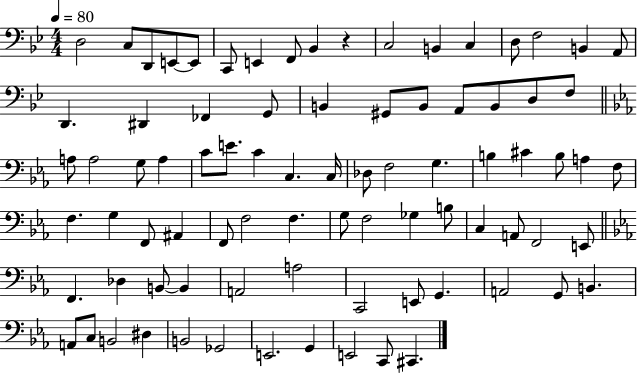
D3/h C3/e D2/e E2/e E2/e C2/e E2/q F2/e Bb2/q R/q C3/h B2/q C3/q D3/e F3/h B2/q A2/e D2/q. D#2/q Fb2/q G2/e B2/q G#2/e B2/e A2/e B2/e D3/e F3/e A3/e A3/h G3/e A3/q C4/e E4/e. C4/q C3/q. C3/s Db3/e F3/h G3/q. B3/q C#4/q B3/e A3/q F3/e F3/q. G3/q F2/e A#2/q F2/e F3/h F3/q. G3/e F3/h Gb3/q B3/e C3/q A2/e F2/h E2/e F2/q. Db3/q B2/e B2/q A2/h A3/h C2/h E2/e G2/q. A2/h G2/e B2/q. A2/e C3/e B2/h D#3/q B2/h Gb2/h E2/h. G2/q E2/h C2/e C#2/q.